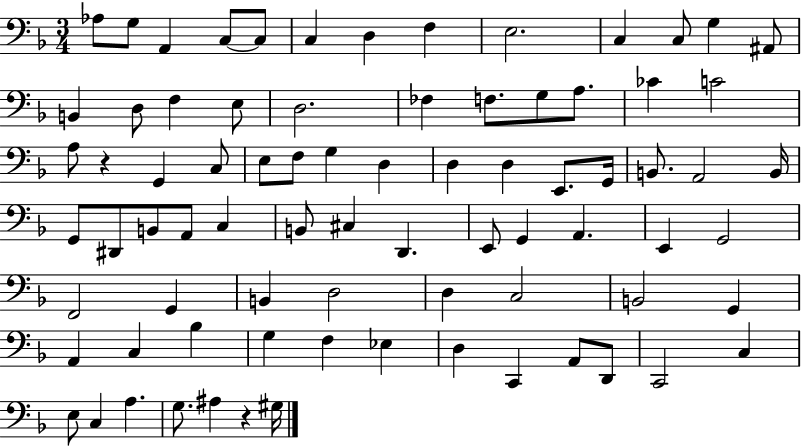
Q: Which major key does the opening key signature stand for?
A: F major